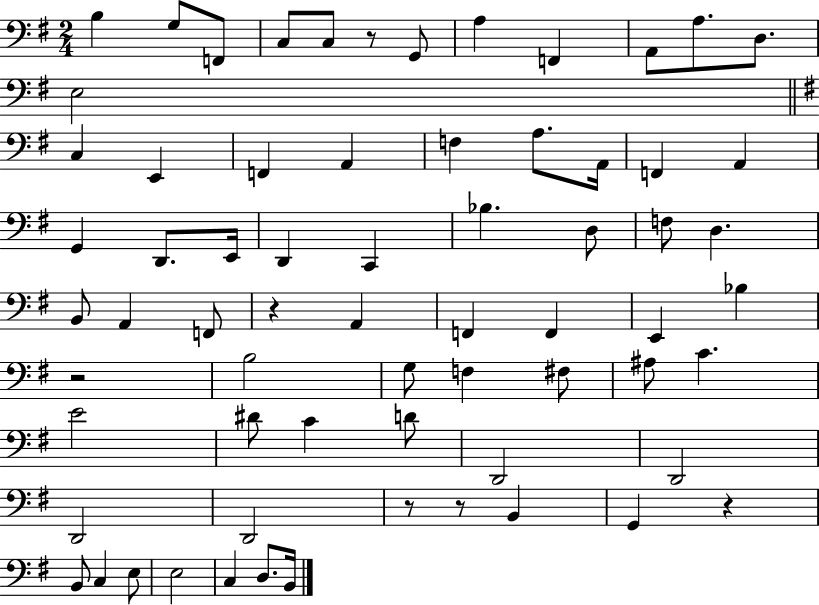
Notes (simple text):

B3/q G3/e F2/e C3/e C3/e R/e G2/e A3/q F2/q A2/e A3/e. D3/e. E3/h C3/q E2/q F2/q A2/q F3/q A3/e. A2/s F2/q A2/q G2/q D2/e. E2/s D2/q C2/q Bb3/q. D3/e F3/e D3/q. B2/e A2/q F2/e R/q A2/q F2/q F2/q E2/q Bb3/q R/h B3/h G3/e F3/q F#3/e A#3/e C4/q. E4/h D#4/e C4/q D4/e D2/h D2/h D2/h D2/h R/e R/e B2/q G2/q R/q B2/e C3/q E3/e E3/h C3/q D3/e. B2/s